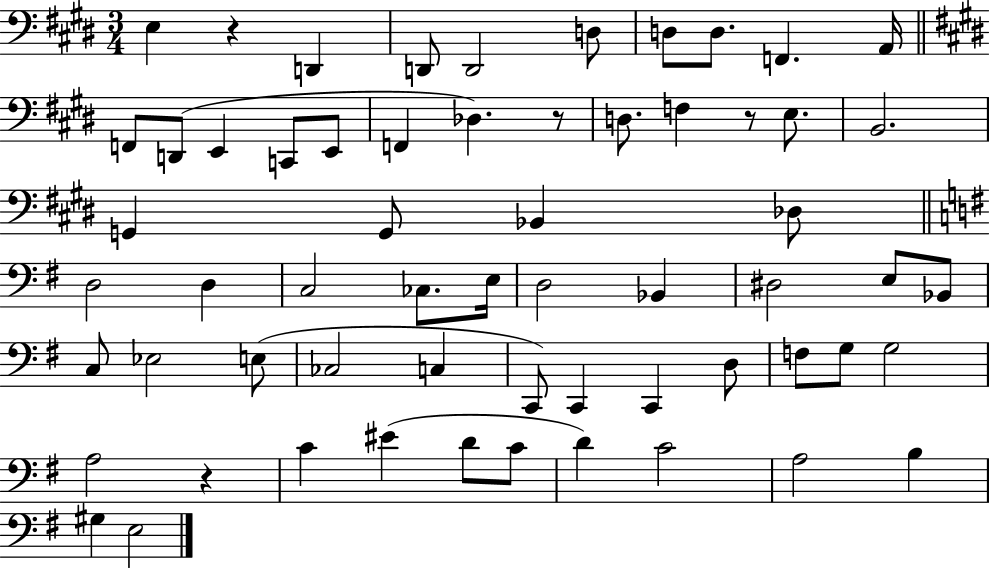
X:1
T:
M:3/4
L:1/8
K:E clef=bass
E,2 z2 =D,,2 | =D,, =D,,4 =D, | =D, =D,3/2 =F,,3 A,,/2 ||
K:E clef=bass
=F,, (=D,, E,,2 =C,, E,, | =F,,2 _D,3) z | =D,3/2 =F,2 z E,3/2 | B,,6 |
=G,,2 =G,, _B,,2 _D, ||
K:G clef=bass
D,4 D,2 | C,4 _C,3/2 E,/2 | D,4 _B,,2 | ^D,4 E, _B,, |
C, _E,4 (=E, | _C,4 =C,2 | C,,) C,,2 C,,2 D, | =F, G, G,4 |
A,4 z2 | C2 (^E2 D C | D2) C4 | A,4 B,2 |
^G,2 E,4 |]